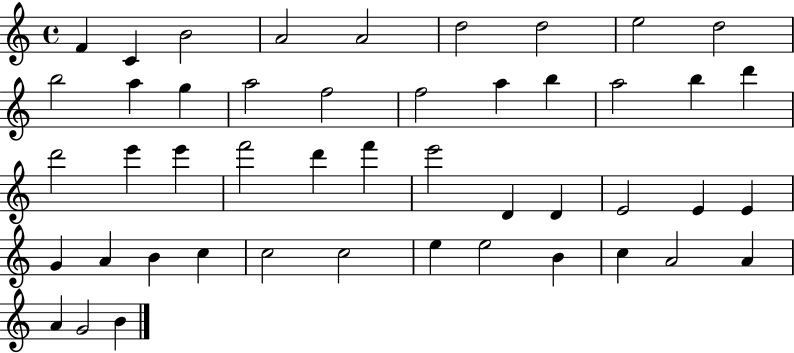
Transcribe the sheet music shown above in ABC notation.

X:1
T:
M:C
L:1/8
K:C
F2 C2 B4 | A4 A4 | d4 d4 | e4 d4 |
b4 a2 g2 | a4 f4 | f4 a2 b2 | a4 b2 d'2 |
d'4 e'2 e'2 | f'4 d'2 f'2 | e'4 D2 D2 | E4 E2 E2 |
G2 A2 B2 c2 | c4 c4 | e2 e4 B2 | c2 A4 A2 |
A2 G4 B2 |]